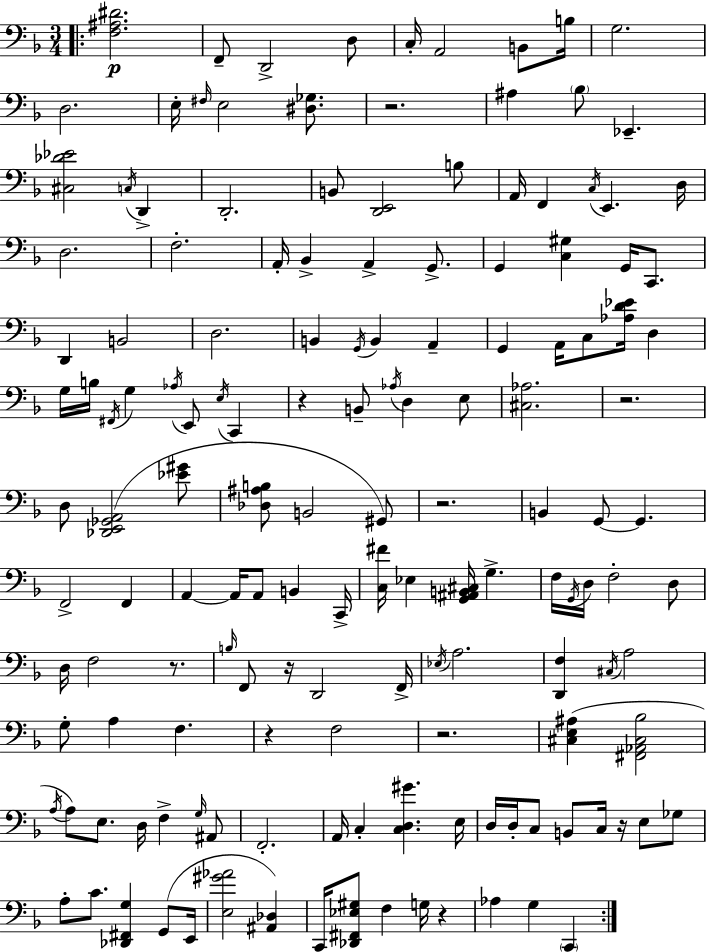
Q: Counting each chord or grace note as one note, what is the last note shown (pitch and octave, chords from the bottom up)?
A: C2